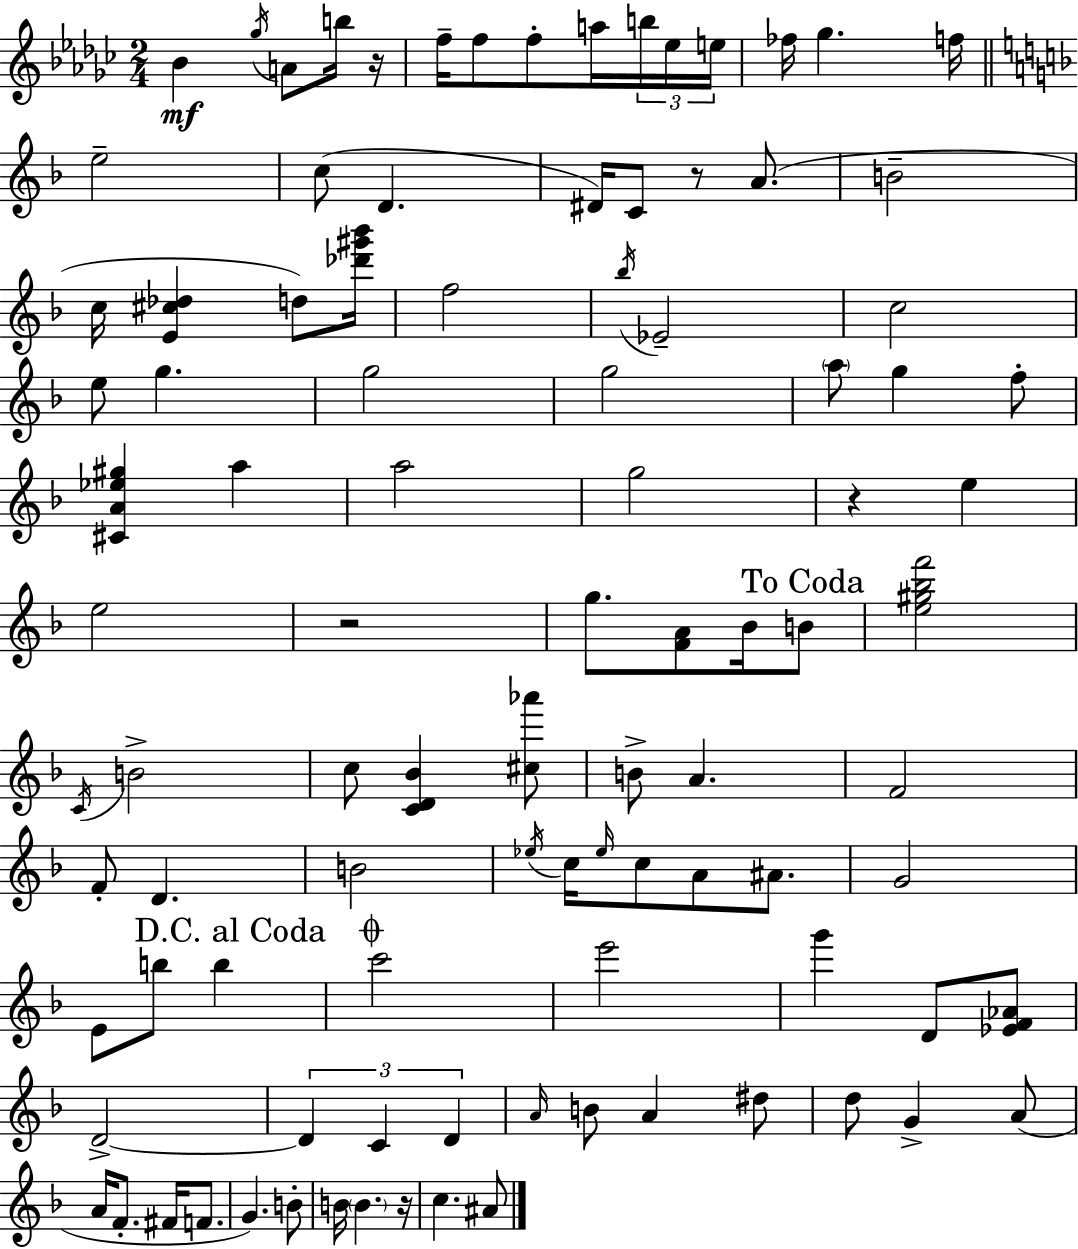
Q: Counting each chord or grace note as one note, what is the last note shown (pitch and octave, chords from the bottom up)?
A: A#4